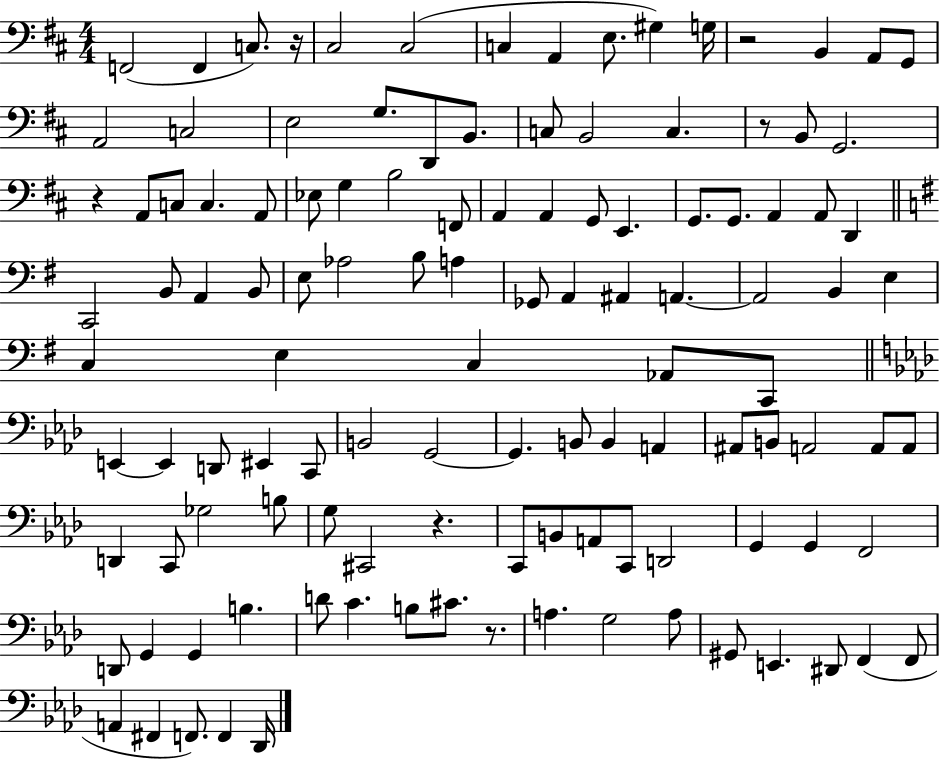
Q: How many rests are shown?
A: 6